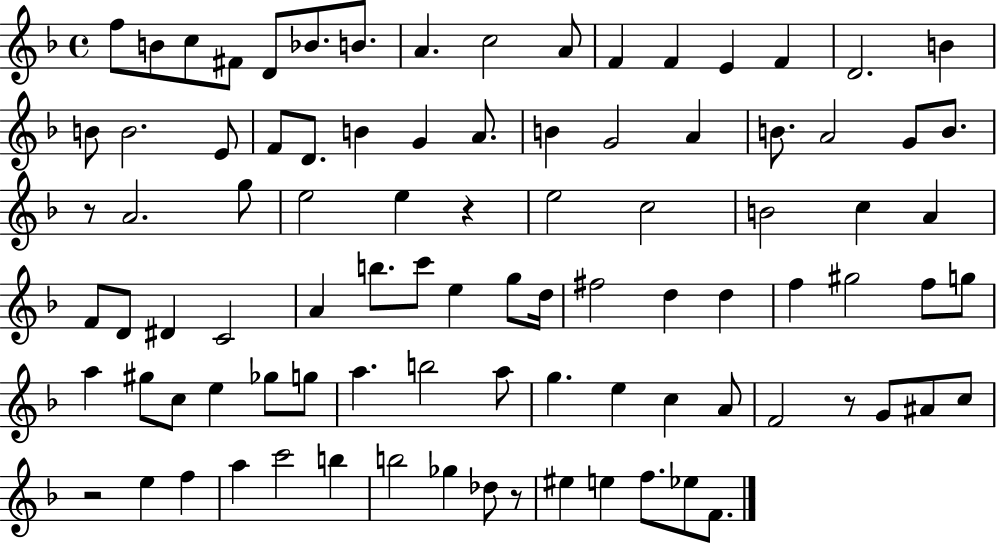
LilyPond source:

{
  \clef treble
  \time 4/4
  \defaultTimeSignature
  \key f \major
  f''8 b'8 c''8 fis'8 d'8 bes'8. b'8. | a'4. c''2 a'8 | f'4 f'4 e'4 f'4 | d'2. b'4 | \break b'8 b'2. e'8 | f'8 d'8. b'4 g'4 a'8. | b'4 g'2 a'4 | b'8. a'2 g'8 b'8. | \break r8 a'2. g''8 | e''2 e''4 r4 | e''2 c''2 | b'2 c''4 a'4 | \break f'8 d'8 dis'4 c'2 | a'4 b''8. c'''8 e''4 g''8 d''16 | fis''2 d''4 d''4 | f''4 gis''2 f''8 g''8 | \break a''4 gis''8 c''8 e''4 ges''8 g''8 | a''4. b''2 a''8 | g''4. e''4 c''4 a'8 | f'2 r8 g'8 ais'8 c''8 | \break r2 e''4 f''4 | a''4 c'''2 b''4 | b''2 ges''4 des''8 r8 | eis''4 e''4 f''8. ees''8 f'8. | \break \bar "|."
}